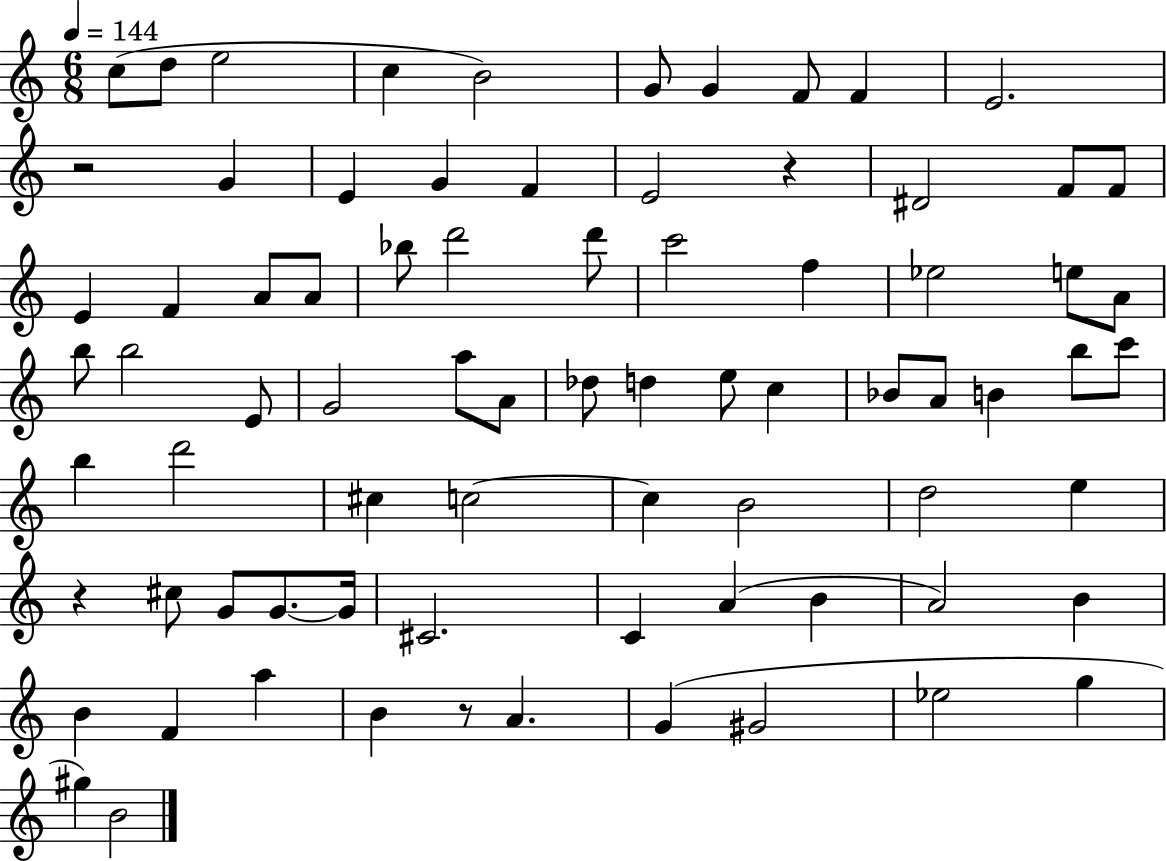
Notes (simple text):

C5/e D5/e E5/h C5/q B4/h G4/e G4/q F4/e F4/q E4/h. R/h G4/q E4/q G4/q F4/q E4/h R/q D#4/h F4/e F4/e E4/q F4/q A4/e A4/e Bb5/e D6/h D6/e C6/h F5/q Eb5/h E5/e A4/e B5/e B5/h E4/e G4/h A5/e A4/e Db5/e D5/q E5/e C5/q Bb4/e A4/e B4/q B5/e C6/e B5/q D6/h C#5/q C5/h C5/q B4/h D5/h E5/q R/q C#5/e G4/e G4/e. G4/s C#4/h. C4/q A4/q B4/q A4/h B4/q B4/q F4/q A5/q B4/q R/e A4/q. G4/q G#4/h Eb5/h G5/q G#5/q B4/h